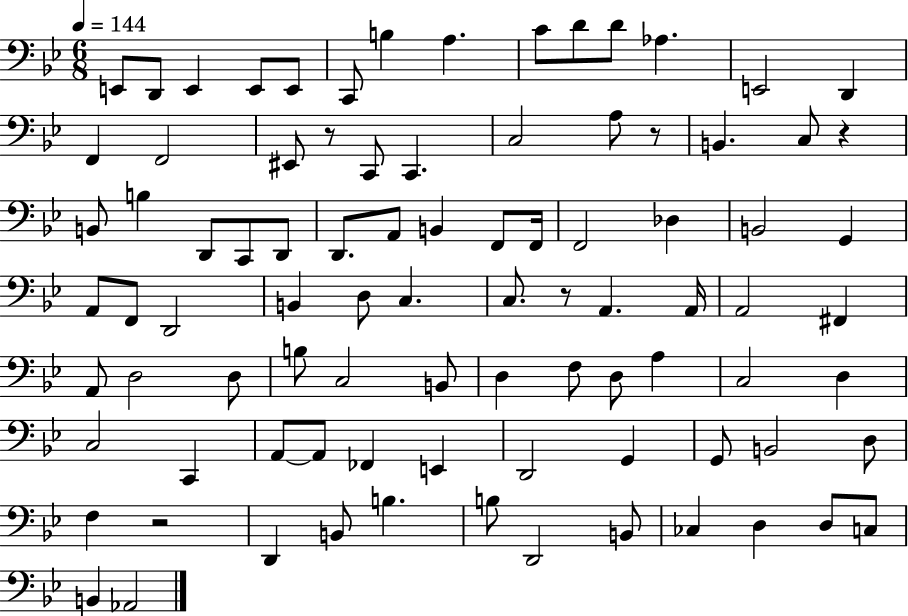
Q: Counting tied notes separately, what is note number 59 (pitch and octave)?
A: C3